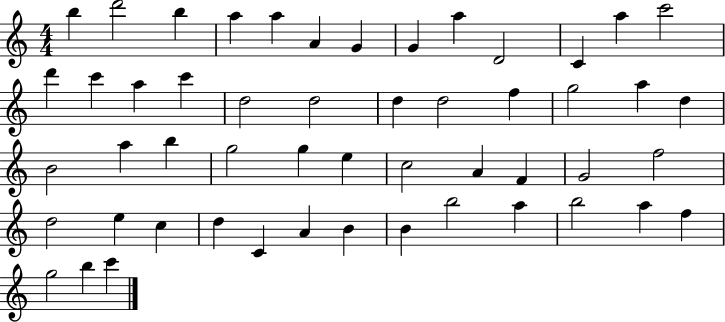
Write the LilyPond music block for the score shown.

{
  \clef treble
  \numericTimeSignature
  \time 4/4
  \key c \major
  b''4 d'''2 b''4 | a''4 a''4 a'4 g'4 | g'4 a''4 d'2 | c'4 a''4 c'''2 | \break d'''4 c'''4 a''4 c'''4 | d''2 d''2 | d''4 d''2 f''4 | g''2 a''4 d''4 | \break b'2 a''4 b''4 | g''2 g''4 e''4 | c''2 a'4 f'4 | g'2 f''2 | \break d''2 e''4 c''4 | d''4 c'4 a'4 b'4 | b'4 b''2 a''4 | b''2 a''4 f''4 | \break g''2 b''4 c'''4 | \bar "|."
}